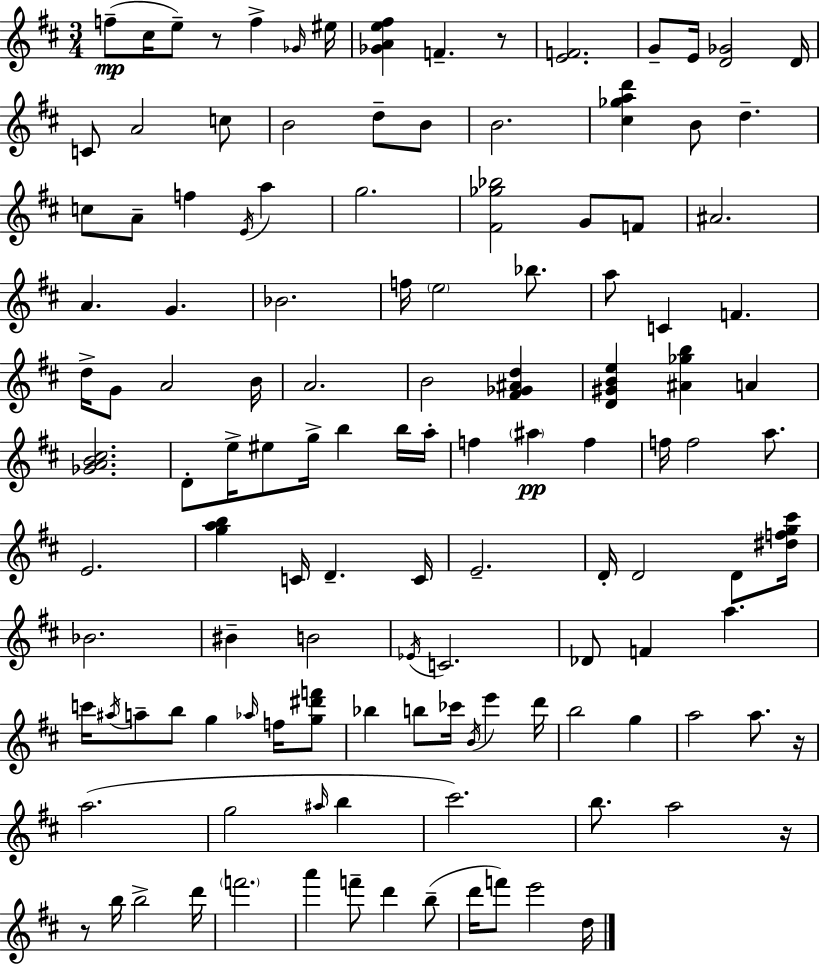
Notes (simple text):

F5/e C#5/s E5/e R/e F5/q {Gb4/s} E#5/s [Gb4,A4,E5,F#5]/q F4/q. R/e [E4,F4]/h. G4/e E4/s [D4,Gb4]/h D4/s C4/e A4/h C5/e B4/h D5/e B4/e B4/h. [C#5,Gb5,A5,D6]/q B4/e D5/q. C5/e A4/e F5/q {E4/s} A5/q G5/h. [F#4,Gb5,Bb5]/h G4/e F4/e A#4/h. A4/q. G4/q. Bb4/h. F5/s E5/h Bb5/e. A5/e C4/q F4/q. D5/s G4/e A4/h B4/s A4/h. B4/h [F#4,Gb4,A#4,D5]/q [D4,G#4,B4,E5]/q [A#4,Gb5,B5]/q A4/q [Gb4,A4,B4,C#5]/h. D4/e E5/s E#5/e G5/s B5/q B5/s A5/s F5/q A#5/q F5/q F5/s F5/h A5/e. E4/h. [G5,A5,B5]/q C4/s D4/q. C4/s E4/h. D4/s D4/h D4/e [D#5,F5,G5,C#6]/s Bb4/h. B#4/q B4/h {Eb4/s} C4/h. Db4/e F4/q A5/q. C6/s {A#5/s} A5/e B5/e G5/q {Ab5/s} F5/s [G5,D#6,F6]/e Bb5/q B5/e Cb6/s {B4/s} E6/q D6/s B5/h G5/q A5/h A5/e. R/s A5/h. G5/h {A#5/s} B5/q C#6/h. B5/e. A5/h R/s R/e B5/s B5/h D6/s F6/h. A6/q F6/e D6/q B5/e D6/s F6/e E6/h D5/s